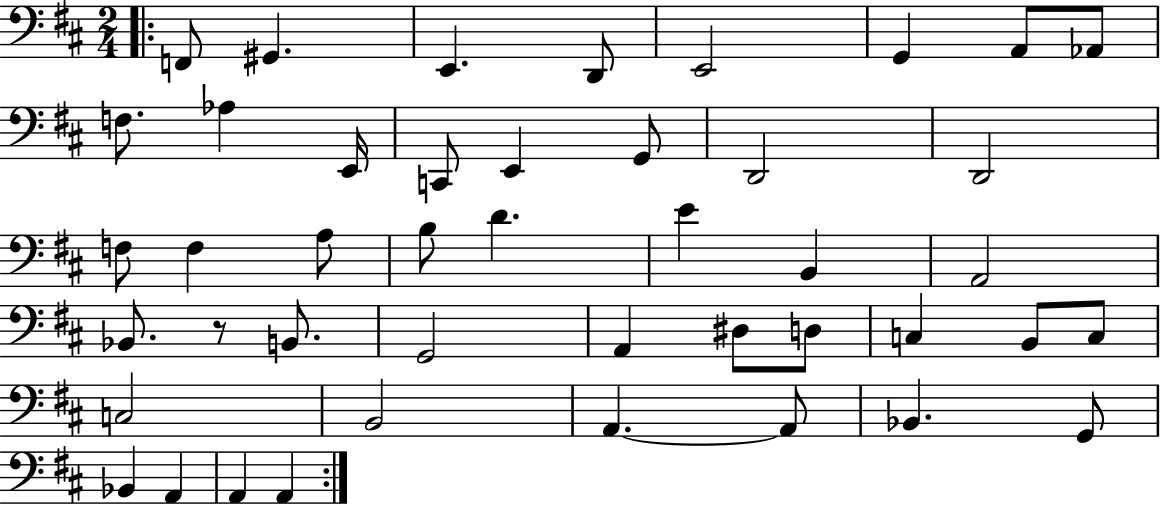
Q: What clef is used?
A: bass